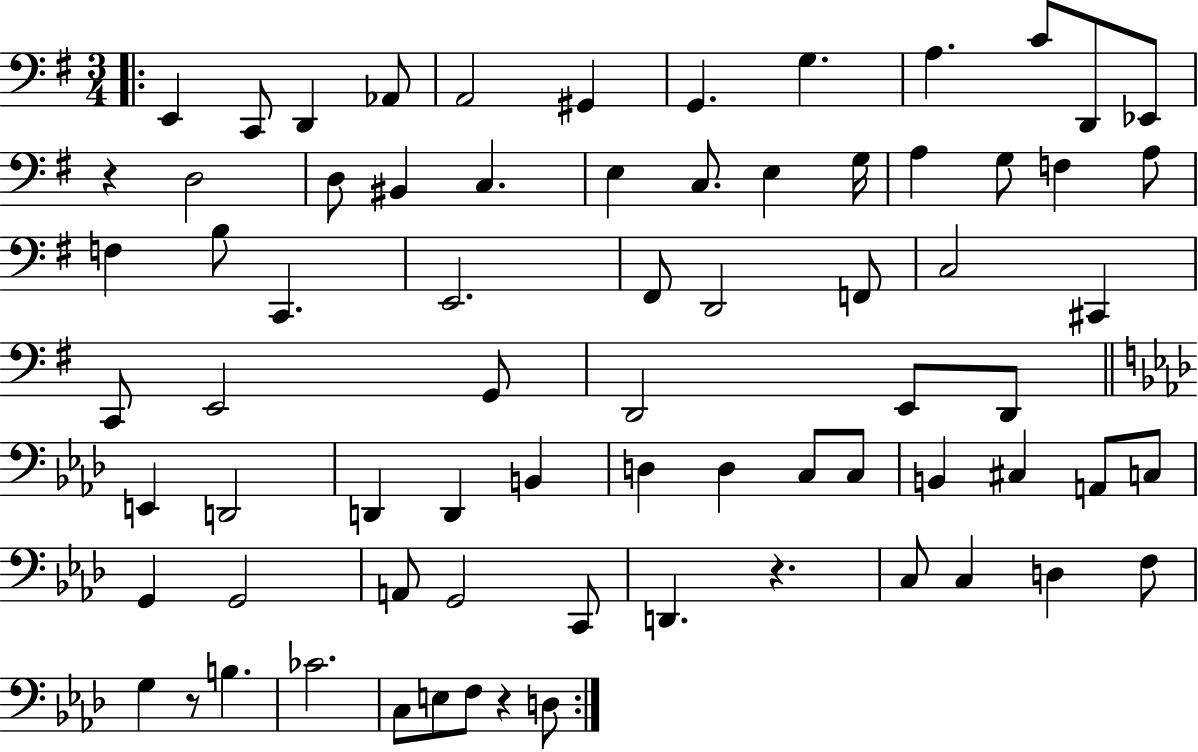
X:1
T:
M:3/4
L:1/8
K:G clef=bass
|: E,,2 C,, D,,2 _A,, | A,,4 ^G,,2 | G,,3 G,3 | A,3 C D,, _E,, |
z2 D,4 | D, ^B,,2 C,3 | E,2 C,3/2 E,2 G,/2 | A,2 G, =F,2 A, |
=F,2 B, C,,3 | E,,6 | F,, D,,4 =F,, | C,4 ^C,,2 |
C,, E,,4 G,, | D,,4 E,, D,, ||
K:Fm clef=bass
=E,,2 =D,,4 | =D,,2 =D,,2 =B,,2 | =D,2 =D,2 C, C, | =B,,2 ^C,2 =A,, =C, |
G,,2 G,,4 | =A,, G,,4 C,, | =D,,3 z3 | C, C,2 =D,2 F, |
G,2 z =B,3 | _C6 | C, =E, F, z2 =D, :|